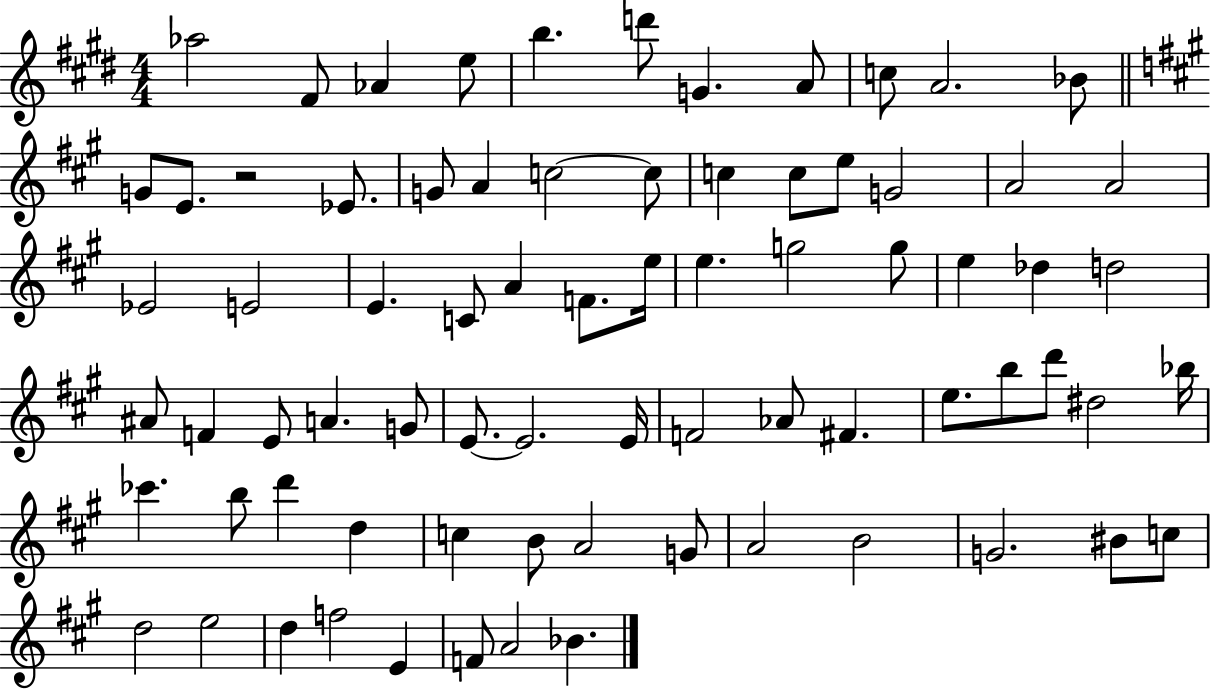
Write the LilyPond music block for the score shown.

{
  \clef treble
  \numericTimeSignature
  \time 4/4
  \key e \major
  aes''2 fis'8 aes'4 e''8 | b''4. d'''8 g'4. a'8 | c''8 a'2. bes'8 | \bar "||" \break \key a \major g'8 e'8. r2 ees'8. | g'8 a'4 c''2~ c''8 | c''4 c''8 e''8 g'2 | a'2 a'2 | \break ees'2 e'2 | e'4. c'8 a'4 f'8. e''16 | e''4. g''2 g''8 | e''4 des''4 d''2 | \break ais'8 f'4 e'8 a'4. g'8 | e'8.~ e'2. e'16 | f'2 aes'8 fis'4. | e''8. b''8 d'''8 dis''2 bes''16 | \break ces'''4. b''8 d'''4 d''4 | c''4 b'8 a'2 g'8 | a'2 b'2 | g'2. bis'8 c''8 | \break d''2 e''2 | d''4 f''2 e'4 | f'8 a'2 bes'4. | \bar "|."
}